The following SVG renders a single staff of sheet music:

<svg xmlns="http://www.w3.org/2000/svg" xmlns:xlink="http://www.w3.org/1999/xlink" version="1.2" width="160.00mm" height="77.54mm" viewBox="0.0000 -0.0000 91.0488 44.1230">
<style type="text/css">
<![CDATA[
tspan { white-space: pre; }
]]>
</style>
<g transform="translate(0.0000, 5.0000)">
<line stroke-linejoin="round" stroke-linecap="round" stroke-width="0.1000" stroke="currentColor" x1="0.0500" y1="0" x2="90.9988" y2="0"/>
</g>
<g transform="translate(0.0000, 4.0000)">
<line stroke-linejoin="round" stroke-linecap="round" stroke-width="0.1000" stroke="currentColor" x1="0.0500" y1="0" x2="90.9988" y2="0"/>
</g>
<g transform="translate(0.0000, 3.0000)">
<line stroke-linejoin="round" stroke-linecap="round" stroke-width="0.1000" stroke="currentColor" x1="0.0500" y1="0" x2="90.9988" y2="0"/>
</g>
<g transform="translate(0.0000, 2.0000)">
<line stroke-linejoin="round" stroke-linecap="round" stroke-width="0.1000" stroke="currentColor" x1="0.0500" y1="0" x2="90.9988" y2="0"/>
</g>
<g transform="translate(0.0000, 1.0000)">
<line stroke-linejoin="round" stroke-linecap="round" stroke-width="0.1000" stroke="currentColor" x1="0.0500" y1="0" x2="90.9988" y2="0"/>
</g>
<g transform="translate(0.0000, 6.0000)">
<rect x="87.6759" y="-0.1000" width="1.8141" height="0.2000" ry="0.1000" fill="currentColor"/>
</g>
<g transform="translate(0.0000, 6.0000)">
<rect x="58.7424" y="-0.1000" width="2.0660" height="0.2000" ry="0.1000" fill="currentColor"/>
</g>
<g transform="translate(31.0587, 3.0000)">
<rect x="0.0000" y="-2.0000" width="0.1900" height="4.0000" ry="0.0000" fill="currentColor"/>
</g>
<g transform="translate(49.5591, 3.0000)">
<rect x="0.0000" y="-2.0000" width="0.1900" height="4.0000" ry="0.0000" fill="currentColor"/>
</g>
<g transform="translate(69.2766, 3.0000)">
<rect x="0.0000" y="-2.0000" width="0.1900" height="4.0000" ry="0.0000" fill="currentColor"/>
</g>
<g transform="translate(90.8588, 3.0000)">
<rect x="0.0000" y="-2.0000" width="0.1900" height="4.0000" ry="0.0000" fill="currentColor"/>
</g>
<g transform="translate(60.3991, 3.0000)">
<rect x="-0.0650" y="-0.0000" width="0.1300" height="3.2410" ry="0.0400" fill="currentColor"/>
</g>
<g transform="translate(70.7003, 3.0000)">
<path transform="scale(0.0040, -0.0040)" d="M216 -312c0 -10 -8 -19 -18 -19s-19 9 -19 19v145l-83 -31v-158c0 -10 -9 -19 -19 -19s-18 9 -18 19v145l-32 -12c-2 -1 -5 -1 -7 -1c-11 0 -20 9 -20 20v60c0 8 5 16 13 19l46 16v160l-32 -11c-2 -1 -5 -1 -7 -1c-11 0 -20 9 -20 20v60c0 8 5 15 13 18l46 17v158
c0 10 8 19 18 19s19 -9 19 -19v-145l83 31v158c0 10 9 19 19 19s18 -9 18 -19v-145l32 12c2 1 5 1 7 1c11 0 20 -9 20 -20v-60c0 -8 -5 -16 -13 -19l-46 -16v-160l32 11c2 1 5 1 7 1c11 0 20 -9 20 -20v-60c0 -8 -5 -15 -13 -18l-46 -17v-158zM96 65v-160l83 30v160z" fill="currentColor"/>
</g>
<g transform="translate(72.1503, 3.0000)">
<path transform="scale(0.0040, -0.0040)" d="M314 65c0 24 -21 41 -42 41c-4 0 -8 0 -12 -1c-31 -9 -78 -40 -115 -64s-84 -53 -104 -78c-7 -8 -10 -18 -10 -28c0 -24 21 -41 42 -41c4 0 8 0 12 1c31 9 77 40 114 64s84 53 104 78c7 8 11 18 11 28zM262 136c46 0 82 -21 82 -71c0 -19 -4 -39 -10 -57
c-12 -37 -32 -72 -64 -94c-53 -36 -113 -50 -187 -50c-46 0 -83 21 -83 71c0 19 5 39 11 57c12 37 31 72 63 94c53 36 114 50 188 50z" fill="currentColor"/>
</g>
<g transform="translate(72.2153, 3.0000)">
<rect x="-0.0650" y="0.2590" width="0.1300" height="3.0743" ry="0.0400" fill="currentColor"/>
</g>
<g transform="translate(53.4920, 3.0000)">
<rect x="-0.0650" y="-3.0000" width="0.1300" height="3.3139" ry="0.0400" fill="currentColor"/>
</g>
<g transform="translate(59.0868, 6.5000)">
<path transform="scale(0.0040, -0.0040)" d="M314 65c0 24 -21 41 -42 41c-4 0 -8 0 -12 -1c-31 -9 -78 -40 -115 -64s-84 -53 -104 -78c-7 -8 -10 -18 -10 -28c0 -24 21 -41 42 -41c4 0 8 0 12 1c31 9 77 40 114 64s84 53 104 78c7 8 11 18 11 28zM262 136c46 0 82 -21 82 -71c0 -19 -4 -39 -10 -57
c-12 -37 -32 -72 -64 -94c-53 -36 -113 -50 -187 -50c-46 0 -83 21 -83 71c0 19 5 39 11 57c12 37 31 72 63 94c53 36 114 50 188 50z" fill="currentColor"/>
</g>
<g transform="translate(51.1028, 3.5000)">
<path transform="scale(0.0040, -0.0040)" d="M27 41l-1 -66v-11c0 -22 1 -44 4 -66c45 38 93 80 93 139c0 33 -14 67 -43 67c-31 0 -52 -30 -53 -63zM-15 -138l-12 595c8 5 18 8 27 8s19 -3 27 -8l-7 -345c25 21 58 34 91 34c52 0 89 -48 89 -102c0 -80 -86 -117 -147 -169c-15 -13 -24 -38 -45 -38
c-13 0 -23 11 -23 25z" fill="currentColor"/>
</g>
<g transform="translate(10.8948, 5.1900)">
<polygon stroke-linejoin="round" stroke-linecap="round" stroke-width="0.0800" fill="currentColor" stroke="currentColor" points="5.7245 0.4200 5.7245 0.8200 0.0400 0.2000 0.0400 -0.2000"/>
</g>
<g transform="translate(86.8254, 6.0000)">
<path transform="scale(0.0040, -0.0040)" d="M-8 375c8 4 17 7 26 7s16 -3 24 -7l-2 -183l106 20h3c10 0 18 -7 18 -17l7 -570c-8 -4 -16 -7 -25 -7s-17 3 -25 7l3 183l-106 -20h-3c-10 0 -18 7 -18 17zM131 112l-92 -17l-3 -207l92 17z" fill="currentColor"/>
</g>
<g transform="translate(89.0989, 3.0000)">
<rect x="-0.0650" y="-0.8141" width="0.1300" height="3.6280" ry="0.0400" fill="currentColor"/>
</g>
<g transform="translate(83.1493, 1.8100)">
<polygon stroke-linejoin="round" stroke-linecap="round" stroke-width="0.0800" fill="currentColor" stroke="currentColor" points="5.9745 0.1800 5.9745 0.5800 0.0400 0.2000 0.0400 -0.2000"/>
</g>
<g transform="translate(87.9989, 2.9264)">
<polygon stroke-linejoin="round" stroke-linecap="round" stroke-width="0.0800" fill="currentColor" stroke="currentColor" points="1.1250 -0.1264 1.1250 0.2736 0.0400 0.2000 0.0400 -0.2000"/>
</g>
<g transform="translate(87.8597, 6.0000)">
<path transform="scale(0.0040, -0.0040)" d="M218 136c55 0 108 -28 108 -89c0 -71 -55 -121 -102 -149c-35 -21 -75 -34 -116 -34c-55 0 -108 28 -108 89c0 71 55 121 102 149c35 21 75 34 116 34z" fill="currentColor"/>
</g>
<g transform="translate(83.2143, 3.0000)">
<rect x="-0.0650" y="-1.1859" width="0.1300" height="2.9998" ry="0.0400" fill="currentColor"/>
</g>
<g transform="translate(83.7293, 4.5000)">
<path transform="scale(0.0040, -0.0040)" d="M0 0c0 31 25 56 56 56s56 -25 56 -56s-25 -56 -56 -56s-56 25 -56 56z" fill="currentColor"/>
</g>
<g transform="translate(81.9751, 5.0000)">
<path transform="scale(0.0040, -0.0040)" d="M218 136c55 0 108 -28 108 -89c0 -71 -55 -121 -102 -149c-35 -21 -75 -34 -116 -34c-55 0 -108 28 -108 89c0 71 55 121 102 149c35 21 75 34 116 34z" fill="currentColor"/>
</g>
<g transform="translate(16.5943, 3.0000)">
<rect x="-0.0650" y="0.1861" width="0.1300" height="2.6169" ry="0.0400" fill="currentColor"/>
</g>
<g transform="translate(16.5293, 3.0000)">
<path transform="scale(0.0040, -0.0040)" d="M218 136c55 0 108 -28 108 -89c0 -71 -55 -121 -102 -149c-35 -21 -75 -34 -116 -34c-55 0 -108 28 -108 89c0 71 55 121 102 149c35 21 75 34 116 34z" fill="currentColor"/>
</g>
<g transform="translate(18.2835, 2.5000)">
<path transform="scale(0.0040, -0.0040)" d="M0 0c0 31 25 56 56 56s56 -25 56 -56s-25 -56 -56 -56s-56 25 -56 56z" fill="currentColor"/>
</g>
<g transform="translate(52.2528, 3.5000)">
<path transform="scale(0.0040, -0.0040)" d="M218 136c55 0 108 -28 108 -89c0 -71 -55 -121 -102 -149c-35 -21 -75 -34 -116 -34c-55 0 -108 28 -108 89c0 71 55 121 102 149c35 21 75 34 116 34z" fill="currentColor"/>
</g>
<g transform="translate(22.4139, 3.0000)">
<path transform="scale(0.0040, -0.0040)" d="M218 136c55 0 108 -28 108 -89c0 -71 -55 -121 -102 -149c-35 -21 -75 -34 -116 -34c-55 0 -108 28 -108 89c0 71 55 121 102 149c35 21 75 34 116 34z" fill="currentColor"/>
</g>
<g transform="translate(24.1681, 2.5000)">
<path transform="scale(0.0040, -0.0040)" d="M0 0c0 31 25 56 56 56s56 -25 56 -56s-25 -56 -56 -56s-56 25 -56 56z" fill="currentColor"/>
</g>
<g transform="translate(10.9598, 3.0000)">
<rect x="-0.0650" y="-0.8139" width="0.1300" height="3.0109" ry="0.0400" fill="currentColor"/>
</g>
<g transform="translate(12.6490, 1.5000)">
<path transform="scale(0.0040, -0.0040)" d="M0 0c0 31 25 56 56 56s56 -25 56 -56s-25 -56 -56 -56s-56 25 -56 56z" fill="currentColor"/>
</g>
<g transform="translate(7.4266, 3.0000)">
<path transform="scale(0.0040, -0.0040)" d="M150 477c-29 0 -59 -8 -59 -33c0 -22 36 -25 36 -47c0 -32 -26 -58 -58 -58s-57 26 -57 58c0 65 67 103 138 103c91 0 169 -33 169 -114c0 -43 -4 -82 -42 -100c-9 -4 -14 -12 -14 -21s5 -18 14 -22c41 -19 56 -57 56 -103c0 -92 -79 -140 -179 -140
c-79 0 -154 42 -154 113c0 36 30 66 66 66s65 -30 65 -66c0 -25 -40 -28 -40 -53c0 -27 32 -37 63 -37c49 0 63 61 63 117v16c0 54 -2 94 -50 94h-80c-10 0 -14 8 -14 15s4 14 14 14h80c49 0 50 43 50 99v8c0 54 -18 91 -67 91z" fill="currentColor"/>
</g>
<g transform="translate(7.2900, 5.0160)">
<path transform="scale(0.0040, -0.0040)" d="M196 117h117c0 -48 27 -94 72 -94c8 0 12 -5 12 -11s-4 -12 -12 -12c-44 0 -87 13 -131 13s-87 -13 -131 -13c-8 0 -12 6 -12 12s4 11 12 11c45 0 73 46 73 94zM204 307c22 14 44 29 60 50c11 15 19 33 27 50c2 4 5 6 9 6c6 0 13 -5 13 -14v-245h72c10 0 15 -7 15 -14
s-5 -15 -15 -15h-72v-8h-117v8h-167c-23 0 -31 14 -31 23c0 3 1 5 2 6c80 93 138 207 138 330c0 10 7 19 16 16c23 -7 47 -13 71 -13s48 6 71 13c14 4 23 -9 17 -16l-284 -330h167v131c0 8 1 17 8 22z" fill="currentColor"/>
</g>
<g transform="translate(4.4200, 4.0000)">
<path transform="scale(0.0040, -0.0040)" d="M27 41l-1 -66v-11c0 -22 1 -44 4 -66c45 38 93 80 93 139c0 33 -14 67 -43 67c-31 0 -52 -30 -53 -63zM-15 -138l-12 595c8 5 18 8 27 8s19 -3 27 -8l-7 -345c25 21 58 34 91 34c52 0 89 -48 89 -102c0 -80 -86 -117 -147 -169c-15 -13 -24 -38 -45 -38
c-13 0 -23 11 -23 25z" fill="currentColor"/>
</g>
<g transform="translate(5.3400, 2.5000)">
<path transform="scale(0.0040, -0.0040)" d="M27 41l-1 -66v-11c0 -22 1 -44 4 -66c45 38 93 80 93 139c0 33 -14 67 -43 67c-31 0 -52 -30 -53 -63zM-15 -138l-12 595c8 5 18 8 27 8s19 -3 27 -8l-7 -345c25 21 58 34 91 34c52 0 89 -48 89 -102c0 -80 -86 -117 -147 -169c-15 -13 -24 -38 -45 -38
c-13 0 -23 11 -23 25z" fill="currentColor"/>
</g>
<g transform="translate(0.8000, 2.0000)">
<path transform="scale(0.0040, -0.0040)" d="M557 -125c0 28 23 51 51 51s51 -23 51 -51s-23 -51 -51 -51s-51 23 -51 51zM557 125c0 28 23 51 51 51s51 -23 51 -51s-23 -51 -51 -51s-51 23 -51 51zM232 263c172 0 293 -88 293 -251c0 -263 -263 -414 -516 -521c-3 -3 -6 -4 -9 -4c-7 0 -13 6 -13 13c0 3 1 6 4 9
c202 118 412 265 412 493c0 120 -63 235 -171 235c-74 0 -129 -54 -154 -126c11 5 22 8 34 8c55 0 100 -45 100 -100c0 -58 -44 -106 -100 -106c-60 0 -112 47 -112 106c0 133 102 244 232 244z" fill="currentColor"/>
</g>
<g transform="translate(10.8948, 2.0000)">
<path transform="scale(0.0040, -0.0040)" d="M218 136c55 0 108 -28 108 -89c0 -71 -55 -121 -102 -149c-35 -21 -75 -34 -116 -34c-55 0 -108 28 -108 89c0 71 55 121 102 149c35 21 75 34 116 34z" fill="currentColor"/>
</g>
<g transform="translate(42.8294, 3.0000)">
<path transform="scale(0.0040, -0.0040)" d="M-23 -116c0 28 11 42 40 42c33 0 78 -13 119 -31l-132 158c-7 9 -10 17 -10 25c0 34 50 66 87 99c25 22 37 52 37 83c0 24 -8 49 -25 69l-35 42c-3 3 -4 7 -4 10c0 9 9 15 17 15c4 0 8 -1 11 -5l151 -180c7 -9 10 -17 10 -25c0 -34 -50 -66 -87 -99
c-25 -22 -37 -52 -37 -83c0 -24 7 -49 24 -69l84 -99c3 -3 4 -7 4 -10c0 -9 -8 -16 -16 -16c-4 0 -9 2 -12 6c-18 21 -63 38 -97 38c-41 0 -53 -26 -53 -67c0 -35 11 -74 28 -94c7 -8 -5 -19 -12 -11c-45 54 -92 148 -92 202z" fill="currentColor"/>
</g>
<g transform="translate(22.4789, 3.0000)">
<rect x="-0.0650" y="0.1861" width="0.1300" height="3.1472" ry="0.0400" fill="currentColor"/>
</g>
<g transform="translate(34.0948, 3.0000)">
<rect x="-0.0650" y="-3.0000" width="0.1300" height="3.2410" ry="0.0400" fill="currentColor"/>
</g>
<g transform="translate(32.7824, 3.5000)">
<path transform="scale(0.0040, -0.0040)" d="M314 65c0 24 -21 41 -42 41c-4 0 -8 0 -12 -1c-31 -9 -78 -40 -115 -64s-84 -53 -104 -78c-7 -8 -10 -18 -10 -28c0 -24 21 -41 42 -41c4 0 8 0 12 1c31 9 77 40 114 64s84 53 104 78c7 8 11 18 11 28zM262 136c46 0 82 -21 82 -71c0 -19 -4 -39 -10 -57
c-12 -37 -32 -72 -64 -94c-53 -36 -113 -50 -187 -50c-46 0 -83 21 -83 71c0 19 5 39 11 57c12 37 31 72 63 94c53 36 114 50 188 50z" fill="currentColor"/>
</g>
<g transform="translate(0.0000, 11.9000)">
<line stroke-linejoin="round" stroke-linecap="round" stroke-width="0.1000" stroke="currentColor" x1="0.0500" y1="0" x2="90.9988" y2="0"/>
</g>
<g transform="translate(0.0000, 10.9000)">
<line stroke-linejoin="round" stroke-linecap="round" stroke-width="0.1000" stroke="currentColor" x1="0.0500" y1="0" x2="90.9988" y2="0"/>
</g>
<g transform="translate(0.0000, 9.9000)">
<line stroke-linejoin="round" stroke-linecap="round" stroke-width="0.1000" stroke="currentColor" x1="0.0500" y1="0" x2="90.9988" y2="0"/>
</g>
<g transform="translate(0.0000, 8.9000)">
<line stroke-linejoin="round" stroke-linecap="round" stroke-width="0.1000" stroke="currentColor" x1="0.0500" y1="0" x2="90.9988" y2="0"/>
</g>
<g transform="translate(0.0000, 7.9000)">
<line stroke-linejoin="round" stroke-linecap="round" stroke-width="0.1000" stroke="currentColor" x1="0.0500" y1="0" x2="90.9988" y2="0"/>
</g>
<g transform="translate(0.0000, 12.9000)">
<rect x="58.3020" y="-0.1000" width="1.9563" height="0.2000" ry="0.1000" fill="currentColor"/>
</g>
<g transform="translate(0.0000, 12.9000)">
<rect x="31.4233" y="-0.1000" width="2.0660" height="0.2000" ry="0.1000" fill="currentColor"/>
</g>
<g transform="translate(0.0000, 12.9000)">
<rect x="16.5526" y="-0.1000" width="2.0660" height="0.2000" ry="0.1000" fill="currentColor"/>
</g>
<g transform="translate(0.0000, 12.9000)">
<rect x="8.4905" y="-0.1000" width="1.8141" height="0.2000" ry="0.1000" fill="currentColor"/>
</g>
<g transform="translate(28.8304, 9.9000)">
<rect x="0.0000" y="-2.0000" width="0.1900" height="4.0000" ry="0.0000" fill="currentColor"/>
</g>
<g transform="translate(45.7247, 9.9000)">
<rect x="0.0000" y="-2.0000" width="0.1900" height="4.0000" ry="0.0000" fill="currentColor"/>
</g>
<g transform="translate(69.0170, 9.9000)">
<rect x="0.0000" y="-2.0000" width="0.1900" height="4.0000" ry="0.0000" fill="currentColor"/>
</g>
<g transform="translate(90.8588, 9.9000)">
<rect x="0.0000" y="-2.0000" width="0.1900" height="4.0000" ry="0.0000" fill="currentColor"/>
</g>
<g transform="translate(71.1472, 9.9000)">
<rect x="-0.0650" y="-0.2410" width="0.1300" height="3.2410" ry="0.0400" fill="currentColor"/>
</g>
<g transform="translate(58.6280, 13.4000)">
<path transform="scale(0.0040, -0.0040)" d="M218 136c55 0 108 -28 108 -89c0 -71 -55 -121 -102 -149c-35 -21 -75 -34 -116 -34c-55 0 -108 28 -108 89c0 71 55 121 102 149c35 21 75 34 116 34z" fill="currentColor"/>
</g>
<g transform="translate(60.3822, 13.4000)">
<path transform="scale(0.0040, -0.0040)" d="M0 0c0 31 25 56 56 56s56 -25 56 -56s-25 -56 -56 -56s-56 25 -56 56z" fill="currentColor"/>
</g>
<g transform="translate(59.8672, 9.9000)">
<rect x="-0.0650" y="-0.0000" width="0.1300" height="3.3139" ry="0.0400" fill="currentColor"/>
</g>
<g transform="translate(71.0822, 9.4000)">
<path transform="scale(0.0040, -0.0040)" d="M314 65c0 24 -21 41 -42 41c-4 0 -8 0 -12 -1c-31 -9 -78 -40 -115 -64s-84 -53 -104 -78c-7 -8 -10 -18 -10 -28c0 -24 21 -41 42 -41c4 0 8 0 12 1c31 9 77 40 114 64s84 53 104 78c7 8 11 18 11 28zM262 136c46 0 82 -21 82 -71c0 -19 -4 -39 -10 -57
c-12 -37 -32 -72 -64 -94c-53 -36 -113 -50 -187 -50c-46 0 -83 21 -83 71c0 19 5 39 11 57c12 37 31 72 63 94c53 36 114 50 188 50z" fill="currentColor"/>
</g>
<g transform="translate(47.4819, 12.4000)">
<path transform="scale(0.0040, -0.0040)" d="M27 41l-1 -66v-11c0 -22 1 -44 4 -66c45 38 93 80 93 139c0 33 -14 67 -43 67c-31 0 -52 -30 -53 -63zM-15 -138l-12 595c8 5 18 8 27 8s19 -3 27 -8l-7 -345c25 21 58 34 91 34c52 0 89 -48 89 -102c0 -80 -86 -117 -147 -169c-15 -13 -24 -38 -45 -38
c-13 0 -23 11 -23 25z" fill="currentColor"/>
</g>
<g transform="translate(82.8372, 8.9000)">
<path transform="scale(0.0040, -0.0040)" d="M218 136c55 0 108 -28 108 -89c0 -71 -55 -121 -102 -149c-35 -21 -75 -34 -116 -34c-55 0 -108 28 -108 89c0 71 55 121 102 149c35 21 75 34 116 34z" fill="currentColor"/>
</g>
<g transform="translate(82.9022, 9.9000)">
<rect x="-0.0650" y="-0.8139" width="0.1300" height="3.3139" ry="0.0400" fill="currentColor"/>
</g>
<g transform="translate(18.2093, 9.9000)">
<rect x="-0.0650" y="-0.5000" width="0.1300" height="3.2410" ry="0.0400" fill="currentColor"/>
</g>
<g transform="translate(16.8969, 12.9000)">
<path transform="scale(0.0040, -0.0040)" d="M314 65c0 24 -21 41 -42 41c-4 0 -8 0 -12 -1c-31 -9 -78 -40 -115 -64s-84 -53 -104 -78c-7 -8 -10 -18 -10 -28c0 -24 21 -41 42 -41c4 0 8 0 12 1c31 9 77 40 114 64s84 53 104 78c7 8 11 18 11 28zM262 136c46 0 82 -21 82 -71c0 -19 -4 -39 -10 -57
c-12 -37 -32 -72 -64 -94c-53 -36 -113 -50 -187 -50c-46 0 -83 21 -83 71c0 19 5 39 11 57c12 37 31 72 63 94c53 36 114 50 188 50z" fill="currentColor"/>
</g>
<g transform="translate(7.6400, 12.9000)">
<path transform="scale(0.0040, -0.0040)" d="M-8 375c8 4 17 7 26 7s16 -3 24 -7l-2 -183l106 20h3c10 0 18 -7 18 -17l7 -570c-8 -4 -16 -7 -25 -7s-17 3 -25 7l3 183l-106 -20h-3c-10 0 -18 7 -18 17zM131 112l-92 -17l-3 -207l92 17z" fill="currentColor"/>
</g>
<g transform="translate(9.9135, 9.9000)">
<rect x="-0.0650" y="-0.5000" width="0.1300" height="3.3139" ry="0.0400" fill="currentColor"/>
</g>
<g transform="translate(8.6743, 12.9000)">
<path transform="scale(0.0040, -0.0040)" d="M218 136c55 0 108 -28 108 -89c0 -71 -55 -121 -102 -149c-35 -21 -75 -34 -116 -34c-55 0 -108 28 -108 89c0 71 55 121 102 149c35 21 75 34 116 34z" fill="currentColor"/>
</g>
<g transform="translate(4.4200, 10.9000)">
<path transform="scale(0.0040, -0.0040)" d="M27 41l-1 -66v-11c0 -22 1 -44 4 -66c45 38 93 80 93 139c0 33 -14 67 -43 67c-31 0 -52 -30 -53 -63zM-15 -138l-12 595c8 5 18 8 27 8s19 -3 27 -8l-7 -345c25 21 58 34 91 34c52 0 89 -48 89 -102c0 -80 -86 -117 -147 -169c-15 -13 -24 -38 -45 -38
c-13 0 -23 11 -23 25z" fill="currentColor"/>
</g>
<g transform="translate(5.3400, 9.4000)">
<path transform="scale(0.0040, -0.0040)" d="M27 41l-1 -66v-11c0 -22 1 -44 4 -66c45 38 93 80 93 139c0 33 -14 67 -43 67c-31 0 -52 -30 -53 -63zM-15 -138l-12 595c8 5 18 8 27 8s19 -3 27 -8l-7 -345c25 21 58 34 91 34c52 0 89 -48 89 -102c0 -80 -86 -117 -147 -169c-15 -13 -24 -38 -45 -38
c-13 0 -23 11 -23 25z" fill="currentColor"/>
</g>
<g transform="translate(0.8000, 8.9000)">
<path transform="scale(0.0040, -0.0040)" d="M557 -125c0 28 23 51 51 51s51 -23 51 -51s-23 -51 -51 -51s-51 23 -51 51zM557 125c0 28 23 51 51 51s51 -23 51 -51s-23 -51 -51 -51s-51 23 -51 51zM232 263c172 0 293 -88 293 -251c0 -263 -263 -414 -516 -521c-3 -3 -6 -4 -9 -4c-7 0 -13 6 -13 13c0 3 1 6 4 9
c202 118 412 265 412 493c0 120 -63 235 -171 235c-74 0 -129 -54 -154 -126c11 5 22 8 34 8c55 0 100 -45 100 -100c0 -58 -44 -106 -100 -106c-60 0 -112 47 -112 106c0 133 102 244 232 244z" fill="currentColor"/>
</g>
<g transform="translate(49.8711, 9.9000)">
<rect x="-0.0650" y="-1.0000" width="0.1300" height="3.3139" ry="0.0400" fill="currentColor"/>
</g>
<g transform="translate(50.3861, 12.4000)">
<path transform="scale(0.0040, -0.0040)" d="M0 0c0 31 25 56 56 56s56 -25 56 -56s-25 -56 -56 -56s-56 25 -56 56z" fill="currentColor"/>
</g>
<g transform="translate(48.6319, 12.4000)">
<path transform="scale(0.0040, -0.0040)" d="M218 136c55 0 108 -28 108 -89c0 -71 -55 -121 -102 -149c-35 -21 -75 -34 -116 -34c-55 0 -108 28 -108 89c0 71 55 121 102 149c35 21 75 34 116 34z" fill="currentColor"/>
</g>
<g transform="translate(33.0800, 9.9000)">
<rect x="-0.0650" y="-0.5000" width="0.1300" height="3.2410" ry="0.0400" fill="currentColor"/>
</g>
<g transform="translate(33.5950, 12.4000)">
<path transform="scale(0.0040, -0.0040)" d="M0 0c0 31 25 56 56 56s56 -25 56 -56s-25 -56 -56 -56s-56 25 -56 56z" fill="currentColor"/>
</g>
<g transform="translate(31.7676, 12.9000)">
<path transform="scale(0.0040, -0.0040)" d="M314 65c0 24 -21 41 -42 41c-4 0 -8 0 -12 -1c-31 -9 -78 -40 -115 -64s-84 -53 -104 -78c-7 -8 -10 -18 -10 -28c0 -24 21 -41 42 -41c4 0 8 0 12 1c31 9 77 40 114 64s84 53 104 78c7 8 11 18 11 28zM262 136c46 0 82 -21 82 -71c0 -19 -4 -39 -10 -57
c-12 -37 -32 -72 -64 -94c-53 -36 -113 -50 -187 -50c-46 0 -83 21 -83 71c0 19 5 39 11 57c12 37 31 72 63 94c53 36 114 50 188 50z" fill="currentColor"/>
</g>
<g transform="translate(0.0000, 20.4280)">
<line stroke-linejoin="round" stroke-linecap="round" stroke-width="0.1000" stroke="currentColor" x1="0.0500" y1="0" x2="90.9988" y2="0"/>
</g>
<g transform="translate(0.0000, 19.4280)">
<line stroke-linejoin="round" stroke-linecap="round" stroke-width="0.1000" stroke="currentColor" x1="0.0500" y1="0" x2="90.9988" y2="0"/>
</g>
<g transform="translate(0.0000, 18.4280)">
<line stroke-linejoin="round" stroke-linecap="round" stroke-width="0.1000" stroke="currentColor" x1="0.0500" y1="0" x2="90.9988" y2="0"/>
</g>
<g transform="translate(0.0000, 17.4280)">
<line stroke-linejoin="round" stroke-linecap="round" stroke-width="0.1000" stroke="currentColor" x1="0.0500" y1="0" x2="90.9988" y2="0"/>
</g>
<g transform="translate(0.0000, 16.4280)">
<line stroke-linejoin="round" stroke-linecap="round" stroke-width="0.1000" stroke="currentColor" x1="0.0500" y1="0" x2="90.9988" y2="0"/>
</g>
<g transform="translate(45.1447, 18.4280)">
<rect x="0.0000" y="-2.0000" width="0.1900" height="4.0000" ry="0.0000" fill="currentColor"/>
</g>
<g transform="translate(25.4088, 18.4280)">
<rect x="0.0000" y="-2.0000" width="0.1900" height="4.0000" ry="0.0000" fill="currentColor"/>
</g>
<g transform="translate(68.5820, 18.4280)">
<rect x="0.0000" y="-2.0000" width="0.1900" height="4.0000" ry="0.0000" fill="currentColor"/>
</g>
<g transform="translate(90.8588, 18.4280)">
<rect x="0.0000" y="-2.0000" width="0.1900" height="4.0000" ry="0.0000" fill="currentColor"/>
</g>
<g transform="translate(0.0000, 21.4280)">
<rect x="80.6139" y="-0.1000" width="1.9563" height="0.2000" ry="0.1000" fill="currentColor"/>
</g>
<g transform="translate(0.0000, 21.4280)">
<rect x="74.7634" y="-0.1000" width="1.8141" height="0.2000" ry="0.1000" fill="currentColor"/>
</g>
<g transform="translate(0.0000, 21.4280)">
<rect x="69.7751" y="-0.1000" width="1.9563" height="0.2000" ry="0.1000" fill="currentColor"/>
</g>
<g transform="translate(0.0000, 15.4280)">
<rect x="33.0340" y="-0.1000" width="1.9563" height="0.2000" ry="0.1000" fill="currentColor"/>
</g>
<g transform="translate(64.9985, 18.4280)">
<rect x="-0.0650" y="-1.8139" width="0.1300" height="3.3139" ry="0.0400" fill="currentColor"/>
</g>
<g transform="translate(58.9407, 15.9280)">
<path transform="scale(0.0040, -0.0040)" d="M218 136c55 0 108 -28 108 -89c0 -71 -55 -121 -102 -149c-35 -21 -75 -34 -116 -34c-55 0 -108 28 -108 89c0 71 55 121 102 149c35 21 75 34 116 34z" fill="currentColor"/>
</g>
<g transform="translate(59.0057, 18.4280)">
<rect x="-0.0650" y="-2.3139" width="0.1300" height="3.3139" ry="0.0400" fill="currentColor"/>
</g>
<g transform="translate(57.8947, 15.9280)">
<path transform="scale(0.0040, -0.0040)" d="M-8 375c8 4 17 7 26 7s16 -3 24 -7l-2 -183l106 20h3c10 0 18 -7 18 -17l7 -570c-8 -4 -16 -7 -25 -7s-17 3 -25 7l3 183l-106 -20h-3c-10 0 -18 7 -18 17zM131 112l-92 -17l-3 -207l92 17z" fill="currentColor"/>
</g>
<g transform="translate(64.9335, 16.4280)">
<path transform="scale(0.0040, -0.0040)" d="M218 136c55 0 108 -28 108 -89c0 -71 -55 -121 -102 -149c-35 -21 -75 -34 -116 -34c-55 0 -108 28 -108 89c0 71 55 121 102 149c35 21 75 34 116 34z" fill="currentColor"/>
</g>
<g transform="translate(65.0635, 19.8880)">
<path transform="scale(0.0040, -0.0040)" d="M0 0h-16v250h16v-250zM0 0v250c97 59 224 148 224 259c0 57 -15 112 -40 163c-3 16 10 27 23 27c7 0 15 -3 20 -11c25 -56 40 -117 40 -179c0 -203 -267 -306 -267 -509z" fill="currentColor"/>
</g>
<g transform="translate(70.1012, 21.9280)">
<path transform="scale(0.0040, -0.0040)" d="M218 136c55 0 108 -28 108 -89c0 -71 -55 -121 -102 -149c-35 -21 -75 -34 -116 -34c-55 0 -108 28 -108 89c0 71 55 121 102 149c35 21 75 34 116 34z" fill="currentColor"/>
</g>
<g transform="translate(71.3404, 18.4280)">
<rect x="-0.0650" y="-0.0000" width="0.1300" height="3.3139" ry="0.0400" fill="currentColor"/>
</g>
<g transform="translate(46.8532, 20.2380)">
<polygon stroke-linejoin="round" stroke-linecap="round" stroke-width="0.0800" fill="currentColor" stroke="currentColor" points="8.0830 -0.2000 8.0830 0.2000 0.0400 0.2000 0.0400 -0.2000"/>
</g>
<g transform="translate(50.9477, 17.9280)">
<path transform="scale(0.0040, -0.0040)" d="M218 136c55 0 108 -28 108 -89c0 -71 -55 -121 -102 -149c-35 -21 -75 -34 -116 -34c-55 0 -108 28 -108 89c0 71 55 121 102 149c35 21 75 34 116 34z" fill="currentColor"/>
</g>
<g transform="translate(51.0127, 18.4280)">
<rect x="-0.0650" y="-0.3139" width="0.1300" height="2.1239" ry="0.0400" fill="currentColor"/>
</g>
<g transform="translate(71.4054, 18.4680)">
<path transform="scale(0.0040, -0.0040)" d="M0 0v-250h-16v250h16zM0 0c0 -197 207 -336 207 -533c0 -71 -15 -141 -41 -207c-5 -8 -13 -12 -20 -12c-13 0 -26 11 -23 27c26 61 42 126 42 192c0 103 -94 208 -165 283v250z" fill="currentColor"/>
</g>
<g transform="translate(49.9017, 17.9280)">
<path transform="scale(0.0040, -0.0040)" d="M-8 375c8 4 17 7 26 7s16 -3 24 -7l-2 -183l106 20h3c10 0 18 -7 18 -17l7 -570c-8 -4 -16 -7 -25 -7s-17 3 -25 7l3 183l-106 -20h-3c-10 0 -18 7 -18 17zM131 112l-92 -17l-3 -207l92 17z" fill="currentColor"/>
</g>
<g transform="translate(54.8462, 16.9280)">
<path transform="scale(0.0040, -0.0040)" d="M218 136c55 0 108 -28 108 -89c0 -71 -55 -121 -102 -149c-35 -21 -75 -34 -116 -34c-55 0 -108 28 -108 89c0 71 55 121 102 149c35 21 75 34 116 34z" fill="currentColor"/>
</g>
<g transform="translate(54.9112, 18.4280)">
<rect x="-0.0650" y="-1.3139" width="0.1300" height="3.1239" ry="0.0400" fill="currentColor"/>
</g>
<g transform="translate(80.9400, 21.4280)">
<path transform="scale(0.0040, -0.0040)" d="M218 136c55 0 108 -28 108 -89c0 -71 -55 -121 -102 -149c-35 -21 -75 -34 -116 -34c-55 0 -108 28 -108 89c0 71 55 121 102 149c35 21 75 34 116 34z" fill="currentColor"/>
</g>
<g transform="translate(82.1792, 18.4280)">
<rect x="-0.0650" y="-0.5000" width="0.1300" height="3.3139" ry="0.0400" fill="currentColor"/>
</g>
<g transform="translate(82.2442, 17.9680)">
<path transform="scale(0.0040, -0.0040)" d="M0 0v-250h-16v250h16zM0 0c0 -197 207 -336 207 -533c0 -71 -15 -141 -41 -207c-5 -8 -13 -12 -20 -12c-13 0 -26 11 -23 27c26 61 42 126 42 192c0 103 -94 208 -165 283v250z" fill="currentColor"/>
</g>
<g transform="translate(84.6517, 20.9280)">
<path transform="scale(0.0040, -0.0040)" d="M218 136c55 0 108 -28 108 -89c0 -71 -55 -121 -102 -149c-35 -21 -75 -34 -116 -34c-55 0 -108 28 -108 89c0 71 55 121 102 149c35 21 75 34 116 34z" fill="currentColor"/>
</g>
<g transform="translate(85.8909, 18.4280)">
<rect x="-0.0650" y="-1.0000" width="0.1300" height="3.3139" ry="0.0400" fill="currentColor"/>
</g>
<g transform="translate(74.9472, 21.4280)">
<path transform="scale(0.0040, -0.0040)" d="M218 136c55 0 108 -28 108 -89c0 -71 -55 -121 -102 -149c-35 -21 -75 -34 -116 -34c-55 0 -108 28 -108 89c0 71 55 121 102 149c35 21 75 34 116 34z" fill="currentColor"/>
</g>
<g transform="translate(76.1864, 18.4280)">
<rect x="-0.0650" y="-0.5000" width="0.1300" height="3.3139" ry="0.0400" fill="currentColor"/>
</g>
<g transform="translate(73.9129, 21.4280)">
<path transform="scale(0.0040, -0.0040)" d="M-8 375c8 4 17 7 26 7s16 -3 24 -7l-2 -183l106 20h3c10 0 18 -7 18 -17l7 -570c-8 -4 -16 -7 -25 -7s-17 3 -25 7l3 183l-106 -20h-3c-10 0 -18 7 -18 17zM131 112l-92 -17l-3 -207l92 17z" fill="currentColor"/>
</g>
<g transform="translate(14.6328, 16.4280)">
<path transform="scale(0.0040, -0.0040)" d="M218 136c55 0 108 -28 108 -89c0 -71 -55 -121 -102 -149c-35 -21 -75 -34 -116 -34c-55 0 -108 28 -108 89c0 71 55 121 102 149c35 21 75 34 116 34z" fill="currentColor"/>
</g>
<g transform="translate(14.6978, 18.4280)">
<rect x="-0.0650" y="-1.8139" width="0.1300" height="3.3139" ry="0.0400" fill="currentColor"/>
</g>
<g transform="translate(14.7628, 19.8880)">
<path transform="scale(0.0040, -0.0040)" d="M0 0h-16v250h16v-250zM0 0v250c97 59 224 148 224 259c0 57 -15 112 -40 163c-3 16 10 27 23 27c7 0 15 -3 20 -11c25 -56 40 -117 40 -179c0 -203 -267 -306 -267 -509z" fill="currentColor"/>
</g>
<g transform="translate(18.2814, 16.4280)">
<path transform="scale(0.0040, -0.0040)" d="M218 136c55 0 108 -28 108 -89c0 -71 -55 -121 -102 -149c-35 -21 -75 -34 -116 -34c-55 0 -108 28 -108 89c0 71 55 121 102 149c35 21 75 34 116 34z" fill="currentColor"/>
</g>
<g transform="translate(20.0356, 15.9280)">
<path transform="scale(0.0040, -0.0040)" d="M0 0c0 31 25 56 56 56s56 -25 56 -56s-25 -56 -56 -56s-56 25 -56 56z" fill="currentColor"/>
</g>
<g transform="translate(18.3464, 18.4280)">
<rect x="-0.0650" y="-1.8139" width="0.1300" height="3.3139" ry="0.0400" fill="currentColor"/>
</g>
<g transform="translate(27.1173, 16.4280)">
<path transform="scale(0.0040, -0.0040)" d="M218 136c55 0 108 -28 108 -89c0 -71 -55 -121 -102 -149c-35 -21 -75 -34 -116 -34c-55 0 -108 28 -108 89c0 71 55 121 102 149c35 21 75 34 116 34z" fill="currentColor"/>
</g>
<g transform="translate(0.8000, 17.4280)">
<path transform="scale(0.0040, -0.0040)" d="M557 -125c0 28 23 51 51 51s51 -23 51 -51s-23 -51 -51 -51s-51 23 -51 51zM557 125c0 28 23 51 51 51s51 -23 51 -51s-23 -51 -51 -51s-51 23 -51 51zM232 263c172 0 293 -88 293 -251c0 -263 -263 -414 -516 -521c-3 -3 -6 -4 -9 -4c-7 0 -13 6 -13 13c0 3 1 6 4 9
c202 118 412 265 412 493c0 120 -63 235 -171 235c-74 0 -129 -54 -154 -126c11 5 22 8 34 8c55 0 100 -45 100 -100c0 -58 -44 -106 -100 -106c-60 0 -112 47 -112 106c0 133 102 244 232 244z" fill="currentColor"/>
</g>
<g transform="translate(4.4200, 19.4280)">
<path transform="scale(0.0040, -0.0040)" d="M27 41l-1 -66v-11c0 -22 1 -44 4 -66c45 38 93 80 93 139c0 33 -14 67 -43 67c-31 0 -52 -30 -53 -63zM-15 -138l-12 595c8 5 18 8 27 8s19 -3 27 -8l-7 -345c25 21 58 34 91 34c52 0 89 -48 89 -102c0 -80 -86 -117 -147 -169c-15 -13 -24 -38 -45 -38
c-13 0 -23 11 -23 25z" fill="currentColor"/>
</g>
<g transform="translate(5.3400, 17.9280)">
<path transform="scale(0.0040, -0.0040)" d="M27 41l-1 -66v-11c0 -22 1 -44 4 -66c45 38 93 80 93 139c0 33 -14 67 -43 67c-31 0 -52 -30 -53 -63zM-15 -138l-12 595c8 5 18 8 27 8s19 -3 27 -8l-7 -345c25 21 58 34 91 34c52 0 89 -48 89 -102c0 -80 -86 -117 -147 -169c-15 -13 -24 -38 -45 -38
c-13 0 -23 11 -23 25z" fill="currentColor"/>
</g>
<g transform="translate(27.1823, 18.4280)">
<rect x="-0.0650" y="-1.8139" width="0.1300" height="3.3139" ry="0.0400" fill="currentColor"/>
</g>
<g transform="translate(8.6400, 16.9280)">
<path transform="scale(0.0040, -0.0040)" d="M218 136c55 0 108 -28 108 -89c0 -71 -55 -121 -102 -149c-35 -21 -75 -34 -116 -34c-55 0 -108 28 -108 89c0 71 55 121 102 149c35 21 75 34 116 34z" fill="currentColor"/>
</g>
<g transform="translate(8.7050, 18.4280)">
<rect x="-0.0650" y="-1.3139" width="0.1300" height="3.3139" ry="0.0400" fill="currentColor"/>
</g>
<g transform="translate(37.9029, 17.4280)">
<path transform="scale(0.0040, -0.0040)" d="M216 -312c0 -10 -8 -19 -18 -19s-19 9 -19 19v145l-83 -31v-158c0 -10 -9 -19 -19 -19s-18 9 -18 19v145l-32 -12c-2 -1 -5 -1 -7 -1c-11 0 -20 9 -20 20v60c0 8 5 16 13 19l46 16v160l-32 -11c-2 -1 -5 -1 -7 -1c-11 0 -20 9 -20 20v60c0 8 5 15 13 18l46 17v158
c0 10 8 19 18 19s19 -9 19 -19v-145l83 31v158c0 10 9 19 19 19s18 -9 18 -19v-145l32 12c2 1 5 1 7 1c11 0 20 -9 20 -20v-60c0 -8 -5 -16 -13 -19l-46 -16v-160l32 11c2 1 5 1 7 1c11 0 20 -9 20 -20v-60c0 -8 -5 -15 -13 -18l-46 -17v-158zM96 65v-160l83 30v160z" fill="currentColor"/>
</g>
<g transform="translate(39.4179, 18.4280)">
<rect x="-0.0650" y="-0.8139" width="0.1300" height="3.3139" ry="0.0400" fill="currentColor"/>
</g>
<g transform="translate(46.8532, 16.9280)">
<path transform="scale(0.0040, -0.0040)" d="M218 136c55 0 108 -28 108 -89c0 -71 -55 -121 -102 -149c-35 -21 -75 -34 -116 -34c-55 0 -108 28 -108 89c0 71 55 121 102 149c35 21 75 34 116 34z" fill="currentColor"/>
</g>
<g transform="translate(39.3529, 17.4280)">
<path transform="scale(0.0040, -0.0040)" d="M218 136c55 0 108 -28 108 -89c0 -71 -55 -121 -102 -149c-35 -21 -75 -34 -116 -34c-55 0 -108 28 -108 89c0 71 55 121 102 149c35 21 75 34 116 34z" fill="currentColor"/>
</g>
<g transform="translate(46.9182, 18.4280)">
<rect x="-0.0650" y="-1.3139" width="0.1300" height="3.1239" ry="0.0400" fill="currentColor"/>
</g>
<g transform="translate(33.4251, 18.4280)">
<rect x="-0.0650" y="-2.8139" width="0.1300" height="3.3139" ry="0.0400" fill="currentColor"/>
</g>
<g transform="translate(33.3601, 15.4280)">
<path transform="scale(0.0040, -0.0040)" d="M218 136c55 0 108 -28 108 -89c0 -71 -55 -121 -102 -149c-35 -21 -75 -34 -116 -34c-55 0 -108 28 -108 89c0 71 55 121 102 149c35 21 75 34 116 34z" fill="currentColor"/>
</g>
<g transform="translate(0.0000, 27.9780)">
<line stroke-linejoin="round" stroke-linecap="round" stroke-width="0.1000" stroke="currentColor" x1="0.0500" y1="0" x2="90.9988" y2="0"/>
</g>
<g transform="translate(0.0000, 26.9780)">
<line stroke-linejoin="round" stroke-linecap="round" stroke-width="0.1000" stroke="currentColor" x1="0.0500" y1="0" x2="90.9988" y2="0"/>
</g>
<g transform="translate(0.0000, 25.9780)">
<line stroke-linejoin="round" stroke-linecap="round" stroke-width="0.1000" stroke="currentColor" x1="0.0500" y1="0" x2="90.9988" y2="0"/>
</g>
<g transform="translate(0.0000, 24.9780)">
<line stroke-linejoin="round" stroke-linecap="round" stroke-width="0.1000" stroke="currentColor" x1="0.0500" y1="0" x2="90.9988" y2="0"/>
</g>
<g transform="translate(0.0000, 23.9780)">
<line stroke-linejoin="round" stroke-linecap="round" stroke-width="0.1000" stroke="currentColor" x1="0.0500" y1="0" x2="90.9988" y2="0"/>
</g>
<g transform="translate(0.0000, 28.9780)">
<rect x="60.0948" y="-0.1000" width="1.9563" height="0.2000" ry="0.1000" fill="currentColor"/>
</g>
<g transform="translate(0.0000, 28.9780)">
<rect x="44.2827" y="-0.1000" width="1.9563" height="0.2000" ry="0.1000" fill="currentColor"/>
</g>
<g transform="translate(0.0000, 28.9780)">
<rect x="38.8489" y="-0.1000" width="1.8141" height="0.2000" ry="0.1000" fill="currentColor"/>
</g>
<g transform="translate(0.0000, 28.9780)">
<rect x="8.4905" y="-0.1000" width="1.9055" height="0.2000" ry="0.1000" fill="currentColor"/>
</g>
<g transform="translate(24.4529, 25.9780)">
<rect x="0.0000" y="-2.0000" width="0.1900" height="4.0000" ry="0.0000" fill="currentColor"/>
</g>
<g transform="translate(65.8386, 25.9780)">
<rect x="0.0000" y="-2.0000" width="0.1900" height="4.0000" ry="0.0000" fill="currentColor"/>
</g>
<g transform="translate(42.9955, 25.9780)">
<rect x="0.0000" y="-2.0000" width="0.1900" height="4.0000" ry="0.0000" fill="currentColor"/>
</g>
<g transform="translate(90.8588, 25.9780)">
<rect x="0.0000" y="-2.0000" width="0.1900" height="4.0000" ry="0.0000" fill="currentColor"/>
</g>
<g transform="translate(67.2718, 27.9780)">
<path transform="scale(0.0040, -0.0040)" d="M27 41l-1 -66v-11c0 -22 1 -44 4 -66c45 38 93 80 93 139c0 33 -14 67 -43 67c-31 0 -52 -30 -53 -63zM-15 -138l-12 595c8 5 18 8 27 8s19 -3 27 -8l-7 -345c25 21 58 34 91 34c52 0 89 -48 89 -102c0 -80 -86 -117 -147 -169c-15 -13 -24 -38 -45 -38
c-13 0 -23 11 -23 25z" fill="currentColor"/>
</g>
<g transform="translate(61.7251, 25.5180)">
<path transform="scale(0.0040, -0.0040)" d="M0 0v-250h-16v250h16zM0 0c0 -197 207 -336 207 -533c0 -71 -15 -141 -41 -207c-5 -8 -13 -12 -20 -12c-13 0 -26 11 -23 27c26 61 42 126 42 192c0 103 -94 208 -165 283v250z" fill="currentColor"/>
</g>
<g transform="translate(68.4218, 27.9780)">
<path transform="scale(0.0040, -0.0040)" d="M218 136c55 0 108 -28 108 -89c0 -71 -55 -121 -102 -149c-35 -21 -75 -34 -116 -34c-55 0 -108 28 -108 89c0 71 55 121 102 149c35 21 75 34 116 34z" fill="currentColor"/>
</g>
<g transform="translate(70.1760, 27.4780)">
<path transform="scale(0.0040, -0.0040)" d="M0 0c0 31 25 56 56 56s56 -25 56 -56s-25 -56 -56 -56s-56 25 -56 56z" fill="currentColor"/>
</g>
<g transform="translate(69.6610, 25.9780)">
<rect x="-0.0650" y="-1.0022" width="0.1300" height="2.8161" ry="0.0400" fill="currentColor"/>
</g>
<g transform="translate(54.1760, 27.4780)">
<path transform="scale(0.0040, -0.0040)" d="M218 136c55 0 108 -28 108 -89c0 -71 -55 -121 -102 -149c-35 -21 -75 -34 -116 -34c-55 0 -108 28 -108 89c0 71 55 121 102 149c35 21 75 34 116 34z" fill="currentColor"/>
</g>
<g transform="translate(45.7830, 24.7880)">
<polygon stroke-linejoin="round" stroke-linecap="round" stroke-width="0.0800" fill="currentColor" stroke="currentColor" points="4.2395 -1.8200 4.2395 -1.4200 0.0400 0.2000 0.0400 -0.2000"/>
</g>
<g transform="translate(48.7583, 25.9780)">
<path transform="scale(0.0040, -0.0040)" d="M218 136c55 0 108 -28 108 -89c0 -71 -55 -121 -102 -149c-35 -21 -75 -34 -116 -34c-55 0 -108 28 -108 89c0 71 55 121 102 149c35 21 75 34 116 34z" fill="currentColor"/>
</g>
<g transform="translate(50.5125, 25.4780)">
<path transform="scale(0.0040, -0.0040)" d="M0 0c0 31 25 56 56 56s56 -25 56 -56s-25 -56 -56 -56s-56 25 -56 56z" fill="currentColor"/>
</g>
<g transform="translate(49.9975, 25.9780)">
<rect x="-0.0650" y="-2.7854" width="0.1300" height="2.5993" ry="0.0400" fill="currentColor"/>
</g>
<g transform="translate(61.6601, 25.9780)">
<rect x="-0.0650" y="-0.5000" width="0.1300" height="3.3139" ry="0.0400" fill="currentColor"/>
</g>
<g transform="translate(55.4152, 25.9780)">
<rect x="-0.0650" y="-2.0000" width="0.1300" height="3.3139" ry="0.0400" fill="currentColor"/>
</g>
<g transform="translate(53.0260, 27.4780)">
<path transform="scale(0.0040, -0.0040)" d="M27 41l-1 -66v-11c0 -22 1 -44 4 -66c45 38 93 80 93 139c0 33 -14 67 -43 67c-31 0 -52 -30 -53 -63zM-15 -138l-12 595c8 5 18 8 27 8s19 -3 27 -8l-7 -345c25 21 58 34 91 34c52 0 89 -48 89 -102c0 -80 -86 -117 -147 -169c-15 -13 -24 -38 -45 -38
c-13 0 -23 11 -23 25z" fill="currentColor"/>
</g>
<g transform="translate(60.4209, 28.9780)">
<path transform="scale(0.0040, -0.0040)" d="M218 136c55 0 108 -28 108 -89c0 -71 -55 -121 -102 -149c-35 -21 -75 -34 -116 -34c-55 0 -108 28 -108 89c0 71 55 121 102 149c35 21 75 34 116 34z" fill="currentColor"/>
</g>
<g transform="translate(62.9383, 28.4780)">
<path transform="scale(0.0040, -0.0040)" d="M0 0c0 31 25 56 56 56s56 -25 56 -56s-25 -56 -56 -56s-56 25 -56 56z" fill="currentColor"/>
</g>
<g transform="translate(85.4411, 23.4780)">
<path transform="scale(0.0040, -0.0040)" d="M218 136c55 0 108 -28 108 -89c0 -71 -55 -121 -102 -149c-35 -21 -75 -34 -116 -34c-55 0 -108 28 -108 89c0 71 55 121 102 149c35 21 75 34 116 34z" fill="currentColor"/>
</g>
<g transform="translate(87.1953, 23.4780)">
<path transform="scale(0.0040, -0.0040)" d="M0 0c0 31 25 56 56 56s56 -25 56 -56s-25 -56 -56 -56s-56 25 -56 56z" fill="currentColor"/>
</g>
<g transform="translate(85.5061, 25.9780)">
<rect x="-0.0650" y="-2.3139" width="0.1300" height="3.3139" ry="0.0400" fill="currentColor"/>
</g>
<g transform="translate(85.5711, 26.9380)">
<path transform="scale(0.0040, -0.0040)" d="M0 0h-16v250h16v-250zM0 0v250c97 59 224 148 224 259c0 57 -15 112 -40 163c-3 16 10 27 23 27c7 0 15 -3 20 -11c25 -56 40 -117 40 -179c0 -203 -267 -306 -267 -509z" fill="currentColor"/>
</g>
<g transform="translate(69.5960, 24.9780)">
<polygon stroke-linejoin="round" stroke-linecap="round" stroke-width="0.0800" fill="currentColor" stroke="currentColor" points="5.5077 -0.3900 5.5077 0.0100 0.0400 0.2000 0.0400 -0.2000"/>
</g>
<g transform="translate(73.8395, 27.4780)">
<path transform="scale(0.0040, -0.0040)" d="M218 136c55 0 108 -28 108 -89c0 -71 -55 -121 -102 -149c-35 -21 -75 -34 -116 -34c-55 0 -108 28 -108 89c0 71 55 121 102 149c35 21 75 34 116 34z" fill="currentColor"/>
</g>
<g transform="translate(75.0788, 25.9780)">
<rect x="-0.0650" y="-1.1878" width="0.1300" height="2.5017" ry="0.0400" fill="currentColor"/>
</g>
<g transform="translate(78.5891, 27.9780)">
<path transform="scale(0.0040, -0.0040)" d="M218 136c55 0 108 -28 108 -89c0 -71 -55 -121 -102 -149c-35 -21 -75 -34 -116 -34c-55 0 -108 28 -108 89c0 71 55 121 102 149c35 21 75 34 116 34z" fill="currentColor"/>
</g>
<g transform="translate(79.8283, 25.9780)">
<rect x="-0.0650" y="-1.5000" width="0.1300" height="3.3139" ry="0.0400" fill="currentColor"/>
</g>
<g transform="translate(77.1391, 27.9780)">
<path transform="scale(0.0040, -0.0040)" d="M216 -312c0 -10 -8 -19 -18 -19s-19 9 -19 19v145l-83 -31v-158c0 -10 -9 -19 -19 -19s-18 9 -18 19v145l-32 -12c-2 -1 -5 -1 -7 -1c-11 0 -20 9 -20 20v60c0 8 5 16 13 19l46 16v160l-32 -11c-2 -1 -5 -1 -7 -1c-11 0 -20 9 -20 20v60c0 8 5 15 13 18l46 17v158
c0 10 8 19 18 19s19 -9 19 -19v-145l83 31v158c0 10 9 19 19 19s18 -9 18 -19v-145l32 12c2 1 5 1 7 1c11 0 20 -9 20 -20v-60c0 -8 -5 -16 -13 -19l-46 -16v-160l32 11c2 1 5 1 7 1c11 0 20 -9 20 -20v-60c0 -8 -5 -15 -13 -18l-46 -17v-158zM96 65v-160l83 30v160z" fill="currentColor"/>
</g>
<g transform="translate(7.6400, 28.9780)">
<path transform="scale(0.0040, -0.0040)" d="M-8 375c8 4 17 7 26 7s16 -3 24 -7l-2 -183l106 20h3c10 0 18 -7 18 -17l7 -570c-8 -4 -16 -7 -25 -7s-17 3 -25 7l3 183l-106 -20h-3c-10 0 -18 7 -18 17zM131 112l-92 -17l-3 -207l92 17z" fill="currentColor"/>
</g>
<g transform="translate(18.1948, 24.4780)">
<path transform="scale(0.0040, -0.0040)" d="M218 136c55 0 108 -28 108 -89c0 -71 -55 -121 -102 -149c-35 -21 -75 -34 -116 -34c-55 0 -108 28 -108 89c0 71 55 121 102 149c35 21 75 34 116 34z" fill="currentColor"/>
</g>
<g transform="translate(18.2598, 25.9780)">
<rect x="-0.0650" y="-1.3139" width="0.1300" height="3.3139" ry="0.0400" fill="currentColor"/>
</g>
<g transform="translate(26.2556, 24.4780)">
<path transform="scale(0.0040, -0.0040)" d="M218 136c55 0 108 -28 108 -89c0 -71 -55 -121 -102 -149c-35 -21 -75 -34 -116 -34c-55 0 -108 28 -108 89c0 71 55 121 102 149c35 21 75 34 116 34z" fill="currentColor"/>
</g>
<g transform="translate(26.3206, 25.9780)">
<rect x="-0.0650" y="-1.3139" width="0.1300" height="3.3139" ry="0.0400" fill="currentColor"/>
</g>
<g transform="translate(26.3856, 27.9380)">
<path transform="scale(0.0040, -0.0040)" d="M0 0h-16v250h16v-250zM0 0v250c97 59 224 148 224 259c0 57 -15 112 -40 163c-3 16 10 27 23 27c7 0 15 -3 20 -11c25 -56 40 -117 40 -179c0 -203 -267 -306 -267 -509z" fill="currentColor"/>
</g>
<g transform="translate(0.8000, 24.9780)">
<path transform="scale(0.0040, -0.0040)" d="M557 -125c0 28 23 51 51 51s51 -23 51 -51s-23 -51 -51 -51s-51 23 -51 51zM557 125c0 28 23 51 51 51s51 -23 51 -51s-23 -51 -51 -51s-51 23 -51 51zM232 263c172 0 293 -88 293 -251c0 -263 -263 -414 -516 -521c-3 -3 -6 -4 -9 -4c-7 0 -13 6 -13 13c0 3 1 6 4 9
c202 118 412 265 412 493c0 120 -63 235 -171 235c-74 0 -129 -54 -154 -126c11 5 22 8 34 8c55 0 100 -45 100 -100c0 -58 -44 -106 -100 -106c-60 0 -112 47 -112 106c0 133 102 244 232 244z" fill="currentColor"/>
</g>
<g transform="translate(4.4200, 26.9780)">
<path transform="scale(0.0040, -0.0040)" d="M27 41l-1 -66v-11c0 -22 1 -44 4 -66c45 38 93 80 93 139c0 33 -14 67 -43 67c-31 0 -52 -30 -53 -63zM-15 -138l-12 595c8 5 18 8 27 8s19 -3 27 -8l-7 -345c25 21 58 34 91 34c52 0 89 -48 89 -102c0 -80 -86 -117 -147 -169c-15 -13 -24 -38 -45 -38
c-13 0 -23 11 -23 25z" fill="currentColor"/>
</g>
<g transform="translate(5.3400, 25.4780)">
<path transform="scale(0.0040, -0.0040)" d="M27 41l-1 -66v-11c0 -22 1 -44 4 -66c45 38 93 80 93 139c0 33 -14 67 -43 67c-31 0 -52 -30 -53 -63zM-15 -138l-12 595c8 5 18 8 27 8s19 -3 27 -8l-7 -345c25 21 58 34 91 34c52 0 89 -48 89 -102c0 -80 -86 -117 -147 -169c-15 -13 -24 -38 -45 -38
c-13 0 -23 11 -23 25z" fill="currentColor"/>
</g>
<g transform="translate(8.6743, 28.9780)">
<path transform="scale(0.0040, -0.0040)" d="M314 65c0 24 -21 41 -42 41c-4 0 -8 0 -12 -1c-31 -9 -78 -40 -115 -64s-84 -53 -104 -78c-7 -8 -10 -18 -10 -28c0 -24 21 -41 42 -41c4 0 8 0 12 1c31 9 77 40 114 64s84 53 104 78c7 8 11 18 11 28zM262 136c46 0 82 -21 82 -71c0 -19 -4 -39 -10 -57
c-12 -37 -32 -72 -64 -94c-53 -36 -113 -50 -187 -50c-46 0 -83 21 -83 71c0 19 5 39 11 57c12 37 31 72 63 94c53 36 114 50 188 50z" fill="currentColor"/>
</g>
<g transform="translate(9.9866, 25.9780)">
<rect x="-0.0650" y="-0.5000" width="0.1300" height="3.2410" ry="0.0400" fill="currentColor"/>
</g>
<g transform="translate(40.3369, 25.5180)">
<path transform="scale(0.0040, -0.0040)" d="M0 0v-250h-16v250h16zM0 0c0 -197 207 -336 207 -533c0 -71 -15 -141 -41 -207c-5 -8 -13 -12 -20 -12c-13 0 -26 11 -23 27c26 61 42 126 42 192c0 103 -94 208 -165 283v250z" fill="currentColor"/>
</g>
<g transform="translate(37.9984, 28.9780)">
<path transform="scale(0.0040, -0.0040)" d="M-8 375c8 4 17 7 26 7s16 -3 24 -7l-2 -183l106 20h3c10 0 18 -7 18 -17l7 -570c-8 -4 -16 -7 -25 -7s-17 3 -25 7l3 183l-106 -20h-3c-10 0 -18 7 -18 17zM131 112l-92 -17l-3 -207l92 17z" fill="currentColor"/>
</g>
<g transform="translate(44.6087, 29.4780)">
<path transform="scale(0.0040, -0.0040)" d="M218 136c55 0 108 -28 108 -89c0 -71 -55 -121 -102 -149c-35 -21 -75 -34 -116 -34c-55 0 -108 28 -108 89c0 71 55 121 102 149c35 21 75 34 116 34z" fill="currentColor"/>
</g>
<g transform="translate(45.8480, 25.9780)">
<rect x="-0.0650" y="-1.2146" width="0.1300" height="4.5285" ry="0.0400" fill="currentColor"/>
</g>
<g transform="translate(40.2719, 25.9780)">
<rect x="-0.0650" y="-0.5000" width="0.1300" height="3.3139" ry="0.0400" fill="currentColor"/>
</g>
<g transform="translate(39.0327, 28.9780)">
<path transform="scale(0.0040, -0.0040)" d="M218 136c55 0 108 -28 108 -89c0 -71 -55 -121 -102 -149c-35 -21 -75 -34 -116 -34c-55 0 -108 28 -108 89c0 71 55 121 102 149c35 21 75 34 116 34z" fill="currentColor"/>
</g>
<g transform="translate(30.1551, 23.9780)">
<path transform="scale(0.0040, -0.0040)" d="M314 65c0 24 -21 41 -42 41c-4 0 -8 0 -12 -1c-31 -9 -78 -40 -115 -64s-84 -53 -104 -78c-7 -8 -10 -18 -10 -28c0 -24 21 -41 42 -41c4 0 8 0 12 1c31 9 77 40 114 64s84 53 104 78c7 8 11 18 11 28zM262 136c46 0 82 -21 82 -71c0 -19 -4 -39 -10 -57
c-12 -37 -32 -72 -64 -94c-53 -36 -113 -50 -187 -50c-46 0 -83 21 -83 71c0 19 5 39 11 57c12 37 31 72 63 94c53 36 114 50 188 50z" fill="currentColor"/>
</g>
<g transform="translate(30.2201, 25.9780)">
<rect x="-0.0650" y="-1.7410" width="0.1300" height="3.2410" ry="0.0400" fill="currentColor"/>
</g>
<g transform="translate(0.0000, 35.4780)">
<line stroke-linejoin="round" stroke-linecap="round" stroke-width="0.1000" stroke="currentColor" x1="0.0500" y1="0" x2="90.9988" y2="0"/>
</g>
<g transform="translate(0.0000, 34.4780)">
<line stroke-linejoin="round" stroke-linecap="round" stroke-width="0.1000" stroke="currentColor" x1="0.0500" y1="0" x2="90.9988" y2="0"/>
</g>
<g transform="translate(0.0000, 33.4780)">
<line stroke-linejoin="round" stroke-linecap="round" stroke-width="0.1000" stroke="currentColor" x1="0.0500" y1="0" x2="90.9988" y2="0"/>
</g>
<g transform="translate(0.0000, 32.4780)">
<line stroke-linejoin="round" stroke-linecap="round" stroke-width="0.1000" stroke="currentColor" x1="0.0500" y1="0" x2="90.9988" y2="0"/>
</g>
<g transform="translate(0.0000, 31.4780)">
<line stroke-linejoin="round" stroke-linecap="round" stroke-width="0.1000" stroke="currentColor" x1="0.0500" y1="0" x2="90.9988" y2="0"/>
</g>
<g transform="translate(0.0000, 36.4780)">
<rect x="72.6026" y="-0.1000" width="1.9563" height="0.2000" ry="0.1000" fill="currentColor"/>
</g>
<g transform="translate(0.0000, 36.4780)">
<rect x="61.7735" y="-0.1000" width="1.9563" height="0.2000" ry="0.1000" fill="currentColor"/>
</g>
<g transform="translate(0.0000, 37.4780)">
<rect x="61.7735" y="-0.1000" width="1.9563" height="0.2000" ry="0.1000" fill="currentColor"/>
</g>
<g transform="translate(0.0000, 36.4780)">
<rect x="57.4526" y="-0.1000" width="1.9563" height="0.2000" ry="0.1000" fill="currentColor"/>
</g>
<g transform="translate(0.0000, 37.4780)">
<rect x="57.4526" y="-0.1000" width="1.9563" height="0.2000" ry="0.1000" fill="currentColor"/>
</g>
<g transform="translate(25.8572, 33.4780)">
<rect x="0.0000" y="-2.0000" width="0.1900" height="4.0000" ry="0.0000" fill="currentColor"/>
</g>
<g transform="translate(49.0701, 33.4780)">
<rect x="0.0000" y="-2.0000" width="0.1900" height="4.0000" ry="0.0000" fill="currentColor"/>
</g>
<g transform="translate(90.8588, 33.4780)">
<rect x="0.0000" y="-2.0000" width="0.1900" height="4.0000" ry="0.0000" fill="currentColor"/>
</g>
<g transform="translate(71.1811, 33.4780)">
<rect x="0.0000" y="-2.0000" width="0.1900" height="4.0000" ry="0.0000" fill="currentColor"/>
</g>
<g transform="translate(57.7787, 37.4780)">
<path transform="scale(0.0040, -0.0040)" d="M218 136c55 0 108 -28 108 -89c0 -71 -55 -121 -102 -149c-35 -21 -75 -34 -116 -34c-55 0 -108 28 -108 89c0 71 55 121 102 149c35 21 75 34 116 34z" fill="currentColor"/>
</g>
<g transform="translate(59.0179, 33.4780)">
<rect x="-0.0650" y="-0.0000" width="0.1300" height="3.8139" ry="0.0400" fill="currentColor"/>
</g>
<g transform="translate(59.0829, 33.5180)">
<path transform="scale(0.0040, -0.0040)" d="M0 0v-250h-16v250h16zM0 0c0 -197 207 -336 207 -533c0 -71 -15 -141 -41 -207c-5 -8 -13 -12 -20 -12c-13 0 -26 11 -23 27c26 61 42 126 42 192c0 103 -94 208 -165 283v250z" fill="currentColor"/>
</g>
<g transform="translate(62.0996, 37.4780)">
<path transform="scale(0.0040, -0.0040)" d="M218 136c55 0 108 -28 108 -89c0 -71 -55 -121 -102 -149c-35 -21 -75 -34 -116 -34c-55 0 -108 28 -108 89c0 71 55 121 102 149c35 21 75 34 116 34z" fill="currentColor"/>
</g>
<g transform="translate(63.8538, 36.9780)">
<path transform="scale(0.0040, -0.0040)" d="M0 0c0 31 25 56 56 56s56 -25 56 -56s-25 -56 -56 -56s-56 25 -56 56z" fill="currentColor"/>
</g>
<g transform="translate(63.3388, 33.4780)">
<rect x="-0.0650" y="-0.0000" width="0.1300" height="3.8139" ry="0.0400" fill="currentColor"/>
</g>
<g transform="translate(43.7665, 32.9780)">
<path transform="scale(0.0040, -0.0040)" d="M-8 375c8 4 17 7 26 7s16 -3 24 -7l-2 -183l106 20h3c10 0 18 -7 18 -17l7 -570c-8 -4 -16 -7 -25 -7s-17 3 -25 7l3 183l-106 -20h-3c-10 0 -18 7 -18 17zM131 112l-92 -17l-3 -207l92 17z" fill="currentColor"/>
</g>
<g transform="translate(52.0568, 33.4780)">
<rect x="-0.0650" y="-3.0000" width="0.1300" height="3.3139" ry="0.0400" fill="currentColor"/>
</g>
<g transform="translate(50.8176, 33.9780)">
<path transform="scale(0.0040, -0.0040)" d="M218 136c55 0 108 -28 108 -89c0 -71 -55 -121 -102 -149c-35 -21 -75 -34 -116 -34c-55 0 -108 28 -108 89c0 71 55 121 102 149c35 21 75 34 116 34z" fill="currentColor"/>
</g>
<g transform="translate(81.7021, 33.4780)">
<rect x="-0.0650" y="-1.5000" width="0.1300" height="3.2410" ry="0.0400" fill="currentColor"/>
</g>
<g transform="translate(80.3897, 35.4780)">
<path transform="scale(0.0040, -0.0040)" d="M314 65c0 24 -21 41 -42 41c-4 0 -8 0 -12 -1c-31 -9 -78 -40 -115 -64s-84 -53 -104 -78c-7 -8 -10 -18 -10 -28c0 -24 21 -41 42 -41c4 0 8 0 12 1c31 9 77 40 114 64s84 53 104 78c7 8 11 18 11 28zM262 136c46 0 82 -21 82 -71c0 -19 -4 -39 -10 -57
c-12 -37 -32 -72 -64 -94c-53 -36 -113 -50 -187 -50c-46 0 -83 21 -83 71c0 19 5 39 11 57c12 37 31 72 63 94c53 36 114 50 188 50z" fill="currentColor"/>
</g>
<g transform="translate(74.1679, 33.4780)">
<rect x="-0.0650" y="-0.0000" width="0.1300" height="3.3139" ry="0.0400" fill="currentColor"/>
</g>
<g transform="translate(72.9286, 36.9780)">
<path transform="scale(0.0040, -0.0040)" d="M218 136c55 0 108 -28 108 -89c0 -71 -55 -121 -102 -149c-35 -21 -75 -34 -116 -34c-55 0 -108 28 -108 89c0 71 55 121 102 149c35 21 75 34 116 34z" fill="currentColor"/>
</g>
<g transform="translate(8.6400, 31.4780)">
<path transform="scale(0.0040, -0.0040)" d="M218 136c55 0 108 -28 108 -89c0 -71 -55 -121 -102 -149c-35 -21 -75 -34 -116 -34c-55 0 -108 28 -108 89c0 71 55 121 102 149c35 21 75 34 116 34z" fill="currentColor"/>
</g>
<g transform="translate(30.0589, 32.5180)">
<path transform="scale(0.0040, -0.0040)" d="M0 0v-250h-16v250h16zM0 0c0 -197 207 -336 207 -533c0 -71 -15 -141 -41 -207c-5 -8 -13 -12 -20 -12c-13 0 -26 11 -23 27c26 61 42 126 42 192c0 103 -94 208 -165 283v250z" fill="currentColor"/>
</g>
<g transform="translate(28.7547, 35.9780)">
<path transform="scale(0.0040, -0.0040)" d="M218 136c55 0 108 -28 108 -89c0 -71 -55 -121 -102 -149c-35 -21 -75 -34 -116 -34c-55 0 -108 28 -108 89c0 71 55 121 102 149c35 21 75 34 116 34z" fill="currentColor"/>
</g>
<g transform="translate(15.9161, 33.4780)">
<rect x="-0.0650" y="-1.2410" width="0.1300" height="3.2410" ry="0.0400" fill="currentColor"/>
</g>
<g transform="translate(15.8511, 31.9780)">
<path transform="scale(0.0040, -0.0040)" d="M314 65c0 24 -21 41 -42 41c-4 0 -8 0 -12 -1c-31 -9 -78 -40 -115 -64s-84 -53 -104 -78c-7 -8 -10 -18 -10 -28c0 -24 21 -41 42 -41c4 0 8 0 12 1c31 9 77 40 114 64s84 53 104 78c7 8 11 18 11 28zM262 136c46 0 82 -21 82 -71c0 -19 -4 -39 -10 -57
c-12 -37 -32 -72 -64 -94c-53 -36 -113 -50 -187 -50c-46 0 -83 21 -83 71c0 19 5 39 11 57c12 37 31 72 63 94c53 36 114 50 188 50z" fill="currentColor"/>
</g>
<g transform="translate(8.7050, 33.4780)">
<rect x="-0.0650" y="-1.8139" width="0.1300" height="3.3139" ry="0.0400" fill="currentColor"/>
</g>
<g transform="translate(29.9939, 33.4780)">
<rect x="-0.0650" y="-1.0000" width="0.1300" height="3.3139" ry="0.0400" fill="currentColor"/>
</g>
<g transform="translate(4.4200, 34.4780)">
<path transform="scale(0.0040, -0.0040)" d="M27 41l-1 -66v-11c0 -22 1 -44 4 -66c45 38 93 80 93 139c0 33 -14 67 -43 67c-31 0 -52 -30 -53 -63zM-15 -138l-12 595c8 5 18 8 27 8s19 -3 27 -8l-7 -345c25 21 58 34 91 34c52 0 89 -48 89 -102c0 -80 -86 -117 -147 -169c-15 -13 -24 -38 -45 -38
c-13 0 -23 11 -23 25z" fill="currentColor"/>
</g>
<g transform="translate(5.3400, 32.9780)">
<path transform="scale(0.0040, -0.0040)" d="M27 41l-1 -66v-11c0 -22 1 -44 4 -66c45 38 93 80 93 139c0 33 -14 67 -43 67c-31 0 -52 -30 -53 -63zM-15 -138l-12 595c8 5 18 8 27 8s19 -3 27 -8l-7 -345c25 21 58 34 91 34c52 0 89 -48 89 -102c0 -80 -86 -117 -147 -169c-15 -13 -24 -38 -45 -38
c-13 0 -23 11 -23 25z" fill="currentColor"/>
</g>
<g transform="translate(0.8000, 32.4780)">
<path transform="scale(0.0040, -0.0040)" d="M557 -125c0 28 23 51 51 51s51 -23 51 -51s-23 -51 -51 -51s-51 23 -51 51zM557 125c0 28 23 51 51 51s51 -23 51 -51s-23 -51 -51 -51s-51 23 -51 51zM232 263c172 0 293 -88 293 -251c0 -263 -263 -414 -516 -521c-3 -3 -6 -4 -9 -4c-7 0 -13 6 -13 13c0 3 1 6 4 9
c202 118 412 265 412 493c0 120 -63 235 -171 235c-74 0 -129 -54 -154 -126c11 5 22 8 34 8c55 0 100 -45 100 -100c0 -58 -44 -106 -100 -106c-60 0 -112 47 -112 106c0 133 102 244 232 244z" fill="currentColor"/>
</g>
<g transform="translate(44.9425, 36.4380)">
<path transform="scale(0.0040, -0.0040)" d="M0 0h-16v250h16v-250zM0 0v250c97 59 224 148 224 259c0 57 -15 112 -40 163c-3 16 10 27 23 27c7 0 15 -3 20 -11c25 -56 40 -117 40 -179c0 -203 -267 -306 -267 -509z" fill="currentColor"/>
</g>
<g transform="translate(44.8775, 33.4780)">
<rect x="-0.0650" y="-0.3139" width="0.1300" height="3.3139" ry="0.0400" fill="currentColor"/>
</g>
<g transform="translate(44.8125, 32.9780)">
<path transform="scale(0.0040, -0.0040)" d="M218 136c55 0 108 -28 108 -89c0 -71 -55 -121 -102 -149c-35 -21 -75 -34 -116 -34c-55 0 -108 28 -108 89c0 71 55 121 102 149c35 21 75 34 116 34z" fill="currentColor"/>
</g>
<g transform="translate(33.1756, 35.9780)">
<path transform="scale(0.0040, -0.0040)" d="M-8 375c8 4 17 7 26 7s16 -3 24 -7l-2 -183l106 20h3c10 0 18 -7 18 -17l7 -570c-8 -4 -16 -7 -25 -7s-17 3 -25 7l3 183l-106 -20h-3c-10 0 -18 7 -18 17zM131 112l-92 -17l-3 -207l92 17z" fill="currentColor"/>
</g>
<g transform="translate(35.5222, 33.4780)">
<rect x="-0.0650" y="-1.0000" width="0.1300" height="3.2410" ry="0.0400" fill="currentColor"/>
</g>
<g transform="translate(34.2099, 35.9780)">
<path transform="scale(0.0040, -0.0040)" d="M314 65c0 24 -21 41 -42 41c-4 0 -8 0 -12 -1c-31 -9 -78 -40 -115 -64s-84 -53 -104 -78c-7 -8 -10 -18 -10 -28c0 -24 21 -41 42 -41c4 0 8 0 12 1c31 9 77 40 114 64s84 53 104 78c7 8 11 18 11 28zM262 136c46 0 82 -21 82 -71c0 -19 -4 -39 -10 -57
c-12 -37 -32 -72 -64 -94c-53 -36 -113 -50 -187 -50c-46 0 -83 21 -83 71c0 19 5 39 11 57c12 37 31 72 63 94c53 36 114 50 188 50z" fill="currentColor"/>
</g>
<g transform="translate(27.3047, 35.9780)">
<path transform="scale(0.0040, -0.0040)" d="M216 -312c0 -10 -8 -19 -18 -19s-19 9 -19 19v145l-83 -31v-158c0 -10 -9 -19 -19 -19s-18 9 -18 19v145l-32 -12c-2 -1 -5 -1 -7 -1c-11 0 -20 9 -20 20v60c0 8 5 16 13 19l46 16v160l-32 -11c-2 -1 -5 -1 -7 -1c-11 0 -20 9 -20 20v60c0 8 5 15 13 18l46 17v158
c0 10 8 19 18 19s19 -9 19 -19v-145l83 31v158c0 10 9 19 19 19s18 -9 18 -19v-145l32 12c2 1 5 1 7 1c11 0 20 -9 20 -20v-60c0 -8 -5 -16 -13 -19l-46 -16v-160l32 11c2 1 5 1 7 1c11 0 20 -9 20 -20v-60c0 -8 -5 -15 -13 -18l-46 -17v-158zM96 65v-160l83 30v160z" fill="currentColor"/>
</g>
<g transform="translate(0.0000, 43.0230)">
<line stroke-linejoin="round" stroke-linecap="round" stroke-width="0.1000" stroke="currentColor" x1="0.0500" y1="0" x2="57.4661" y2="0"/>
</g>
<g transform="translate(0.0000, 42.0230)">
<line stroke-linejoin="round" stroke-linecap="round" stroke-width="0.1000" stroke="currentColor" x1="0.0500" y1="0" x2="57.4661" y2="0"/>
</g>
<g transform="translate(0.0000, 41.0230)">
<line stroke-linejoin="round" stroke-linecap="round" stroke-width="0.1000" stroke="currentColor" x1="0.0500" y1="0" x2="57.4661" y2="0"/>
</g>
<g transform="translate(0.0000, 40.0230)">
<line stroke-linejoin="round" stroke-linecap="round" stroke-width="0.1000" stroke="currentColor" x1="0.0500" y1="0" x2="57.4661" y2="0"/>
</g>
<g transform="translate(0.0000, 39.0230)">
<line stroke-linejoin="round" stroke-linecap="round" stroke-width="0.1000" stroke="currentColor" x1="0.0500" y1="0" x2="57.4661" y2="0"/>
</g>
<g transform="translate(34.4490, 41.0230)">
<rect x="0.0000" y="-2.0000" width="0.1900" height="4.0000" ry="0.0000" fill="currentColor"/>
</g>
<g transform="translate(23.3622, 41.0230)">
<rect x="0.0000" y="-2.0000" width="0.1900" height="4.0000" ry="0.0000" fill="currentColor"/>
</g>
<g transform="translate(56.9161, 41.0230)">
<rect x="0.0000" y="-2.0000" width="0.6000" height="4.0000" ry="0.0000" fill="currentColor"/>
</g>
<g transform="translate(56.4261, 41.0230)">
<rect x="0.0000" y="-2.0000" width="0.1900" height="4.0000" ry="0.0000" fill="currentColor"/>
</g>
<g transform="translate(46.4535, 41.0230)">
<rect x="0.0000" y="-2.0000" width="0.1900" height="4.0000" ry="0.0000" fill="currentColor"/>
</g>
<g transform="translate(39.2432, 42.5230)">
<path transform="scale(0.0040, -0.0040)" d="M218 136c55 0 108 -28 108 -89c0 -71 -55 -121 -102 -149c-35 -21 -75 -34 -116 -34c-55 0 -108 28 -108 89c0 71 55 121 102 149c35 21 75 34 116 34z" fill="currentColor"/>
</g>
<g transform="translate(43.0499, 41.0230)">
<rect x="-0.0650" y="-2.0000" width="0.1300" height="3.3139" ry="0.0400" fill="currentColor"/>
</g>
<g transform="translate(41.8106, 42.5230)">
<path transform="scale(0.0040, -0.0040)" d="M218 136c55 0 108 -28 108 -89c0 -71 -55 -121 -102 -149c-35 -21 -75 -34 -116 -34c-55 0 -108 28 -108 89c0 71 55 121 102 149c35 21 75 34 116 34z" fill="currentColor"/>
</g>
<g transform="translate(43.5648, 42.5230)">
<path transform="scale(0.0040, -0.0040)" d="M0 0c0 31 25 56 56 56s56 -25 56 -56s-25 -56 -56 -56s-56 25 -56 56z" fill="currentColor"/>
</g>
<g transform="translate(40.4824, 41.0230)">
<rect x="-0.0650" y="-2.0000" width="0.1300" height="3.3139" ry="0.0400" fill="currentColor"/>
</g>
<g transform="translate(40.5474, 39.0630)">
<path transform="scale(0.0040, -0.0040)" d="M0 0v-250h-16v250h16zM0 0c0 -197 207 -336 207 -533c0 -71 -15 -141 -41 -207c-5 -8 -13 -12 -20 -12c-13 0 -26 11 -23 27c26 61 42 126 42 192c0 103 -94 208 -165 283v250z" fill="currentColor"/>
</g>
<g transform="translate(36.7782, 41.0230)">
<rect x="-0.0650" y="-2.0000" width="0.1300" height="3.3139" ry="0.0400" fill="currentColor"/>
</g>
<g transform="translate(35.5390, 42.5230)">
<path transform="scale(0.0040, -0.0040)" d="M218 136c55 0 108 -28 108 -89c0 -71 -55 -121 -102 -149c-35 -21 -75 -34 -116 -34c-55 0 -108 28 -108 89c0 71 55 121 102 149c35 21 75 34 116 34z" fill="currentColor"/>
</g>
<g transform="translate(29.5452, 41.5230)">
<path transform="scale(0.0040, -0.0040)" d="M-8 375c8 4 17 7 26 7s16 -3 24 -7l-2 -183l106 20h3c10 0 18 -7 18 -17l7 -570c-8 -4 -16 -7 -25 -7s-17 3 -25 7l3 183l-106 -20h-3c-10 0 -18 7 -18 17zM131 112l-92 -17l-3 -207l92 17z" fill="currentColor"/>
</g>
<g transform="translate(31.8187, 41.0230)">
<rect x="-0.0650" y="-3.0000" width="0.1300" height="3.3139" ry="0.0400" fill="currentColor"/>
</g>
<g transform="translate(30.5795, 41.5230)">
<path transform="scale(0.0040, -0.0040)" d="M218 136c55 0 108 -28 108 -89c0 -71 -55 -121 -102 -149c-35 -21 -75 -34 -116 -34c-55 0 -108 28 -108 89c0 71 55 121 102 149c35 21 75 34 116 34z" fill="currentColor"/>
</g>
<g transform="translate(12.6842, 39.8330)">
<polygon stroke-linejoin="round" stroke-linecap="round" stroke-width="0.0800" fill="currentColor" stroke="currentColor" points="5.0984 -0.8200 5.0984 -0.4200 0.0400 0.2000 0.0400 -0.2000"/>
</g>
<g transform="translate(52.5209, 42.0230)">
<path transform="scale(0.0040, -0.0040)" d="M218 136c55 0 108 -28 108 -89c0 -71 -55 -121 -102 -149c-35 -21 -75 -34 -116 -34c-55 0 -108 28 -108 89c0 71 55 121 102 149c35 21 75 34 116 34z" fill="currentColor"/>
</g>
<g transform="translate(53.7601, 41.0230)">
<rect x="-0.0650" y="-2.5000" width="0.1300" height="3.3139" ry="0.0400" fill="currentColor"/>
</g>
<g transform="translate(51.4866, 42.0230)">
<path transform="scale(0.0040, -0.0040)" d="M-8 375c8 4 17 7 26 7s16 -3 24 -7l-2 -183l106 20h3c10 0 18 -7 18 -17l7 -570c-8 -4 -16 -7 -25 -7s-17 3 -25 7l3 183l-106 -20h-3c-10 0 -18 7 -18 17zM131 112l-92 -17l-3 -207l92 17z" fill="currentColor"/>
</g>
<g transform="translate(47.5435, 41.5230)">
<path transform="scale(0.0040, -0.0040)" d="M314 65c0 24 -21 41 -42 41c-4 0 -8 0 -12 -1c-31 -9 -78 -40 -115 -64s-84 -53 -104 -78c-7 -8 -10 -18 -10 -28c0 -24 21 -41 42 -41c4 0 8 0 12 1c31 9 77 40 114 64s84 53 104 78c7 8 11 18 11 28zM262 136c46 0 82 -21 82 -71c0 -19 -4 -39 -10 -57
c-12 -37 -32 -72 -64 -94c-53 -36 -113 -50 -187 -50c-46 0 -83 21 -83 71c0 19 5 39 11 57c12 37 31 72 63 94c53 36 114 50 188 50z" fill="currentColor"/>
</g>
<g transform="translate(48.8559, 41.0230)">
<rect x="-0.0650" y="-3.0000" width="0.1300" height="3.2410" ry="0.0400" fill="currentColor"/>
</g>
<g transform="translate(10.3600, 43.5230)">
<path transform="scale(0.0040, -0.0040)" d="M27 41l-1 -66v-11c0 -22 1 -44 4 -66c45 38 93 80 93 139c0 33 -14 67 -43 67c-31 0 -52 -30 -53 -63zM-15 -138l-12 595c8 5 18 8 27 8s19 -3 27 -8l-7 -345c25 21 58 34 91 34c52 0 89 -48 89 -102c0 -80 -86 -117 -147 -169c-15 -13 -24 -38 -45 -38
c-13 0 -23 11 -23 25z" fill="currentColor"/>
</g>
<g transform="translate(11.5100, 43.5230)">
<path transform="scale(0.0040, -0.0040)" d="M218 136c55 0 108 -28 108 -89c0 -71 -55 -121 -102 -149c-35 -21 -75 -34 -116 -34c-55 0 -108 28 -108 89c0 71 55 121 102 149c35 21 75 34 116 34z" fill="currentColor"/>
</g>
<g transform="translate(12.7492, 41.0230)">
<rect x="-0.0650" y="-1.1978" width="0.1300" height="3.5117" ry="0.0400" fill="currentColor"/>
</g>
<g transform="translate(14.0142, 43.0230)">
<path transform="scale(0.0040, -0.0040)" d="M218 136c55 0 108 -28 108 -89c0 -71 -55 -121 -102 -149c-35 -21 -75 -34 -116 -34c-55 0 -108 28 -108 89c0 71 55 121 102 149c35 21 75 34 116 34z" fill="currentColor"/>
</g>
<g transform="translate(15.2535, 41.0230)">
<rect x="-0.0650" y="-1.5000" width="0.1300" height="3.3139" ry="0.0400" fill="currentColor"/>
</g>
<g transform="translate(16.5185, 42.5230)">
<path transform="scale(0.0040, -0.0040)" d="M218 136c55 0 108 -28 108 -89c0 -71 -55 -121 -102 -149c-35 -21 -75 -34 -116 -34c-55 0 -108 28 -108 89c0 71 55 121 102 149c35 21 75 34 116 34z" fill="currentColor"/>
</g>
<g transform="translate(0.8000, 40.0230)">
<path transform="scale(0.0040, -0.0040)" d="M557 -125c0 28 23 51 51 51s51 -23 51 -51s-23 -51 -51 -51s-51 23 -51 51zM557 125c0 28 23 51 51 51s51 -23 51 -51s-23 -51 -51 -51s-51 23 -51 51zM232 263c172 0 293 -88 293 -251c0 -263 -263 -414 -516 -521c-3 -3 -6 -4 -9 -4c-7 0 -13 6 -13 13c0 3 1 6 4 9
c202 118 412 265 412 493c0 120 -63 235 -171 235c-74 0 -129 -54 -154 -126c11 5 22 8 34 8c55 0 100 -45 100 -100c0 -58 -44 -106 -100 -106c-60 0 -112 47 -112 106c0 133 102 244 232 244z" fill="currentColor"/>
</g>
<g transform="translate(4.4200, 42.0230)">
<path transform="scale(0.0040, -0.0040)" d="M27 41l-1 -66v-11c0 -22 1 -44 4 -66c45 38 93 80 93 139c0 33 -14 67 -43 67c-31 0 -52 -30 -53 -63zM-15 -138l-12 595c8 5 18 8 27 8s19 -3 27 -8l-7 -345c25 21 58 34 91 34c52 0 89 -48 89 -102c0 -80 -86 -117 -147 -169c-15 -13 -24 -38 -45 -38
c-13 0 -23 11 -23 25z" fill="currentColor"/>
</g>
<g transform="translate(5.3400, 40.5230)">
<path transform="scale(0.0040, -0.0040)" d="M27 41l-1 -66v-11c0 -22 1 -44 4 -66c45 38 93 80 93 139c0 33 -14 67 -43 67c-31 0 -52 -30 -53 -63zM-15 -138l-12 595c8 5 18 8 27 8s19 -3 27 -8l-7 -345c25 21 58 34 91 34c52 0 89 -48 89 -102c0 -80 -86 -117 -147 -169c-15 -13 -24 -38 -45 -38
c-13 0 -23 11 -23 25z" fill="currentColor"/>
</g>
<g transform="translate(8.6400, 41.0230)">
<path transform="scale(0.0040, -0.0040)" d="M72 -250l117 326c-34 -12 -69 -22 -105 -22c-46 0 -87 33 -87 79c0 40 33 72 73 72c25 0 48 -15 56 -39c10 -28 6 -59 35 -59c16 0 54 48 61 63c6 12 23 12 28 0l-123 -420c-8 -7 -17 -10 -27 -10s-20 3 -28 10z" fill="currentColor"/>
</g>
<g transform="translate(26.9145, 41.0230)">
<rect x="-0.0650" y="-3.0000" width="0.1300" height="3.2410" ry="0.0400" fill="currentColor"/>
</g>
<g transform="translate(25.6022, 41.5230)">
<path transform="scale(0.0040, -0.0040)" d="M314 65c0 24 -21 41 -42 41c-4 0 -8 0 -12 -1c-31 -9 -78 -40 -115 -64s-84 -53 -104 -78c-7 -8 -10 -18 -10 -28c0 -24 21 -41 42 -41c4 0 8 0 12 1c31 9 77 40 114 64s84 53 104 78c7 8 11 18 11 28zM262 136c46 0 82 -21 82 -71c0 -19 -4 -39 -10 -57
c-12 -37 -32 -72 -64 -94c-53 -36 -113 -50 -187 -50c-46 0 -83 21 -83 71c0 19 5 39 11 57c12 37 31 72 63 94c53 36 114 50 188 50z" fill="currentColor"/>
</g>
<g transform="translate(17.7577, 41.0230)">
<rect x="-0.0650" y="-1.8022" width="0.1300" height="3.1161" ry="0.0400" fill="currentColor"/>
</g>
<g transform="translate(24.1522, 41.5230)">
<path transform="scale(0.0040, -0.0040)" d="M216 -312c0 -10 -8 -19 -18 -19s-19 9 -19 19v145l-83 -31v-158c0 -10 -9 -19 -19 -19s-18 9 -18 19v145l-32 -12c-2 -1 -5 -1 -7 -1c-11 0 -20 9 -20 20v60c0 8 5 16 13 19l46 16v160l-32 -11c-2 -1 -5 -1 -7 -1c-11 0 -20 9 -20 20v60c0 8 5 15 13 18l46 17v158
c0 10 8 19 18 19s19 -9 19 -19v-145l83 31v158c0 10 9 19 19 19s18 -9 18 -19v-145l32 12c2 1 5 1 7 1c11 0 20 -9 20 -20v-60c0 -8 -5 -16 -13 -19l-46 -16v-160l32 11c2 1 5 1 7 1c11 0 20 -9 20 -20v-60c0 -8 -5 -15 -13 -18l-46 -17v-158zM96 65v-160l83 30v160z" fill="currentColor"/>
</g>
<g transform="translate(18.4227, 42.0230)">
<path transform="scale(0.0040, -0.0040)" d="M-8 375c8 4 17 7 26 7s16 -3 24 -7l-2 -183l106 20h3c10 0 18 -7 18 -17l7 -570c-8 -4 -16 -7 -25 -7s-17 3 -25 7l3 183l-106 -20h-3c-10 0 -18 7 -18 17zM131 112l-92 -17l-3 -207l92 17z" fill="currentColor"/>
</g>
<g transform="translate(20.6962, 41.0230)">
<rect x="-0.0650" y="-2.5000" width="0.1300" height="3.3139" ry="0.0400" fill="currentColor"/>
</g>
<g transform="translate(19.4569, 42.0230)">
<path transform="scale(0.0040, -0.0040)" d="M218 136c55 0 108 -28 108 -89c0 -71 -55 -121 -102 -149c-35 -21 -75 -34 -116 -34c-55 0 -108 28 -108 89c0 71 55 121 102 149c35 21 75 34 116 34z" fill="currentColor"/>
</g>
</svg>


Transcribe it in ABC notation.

X:1
T:
M:3/4
L:1/8
K:Bb clef=bass
F,3/2 D,3/2 D,3 | C,4 z2 | _C,2 D,,4 | ^D,4 G,,3/2 =E,,/2 |
=E,,2 =E,,4 | E,,6 | _F,,3 D,,3 | E,4 F,2 |
G,2 A, A,3 | A,2 C2 ^F,2 | G, =E, G, =B,2 A, | D,, =E,,2 =E,, F,,2 |
=E,,4 G,2 | G, A,4 =E,, | D,, D,3/2 _A,,2 E,,3/2 | _G,,3/2 A,, ^G,,2 B,3/2 |
A,2 G,4 | ^F,, =F,,4 =E, | C,2 C,, C,,3 | D,,2 G,,4 |
z _F,, G,, A,, =B,,2 | ^C,4 =C,2 | A,,2 A,, A,,3 | C,4 =B,,2 |]